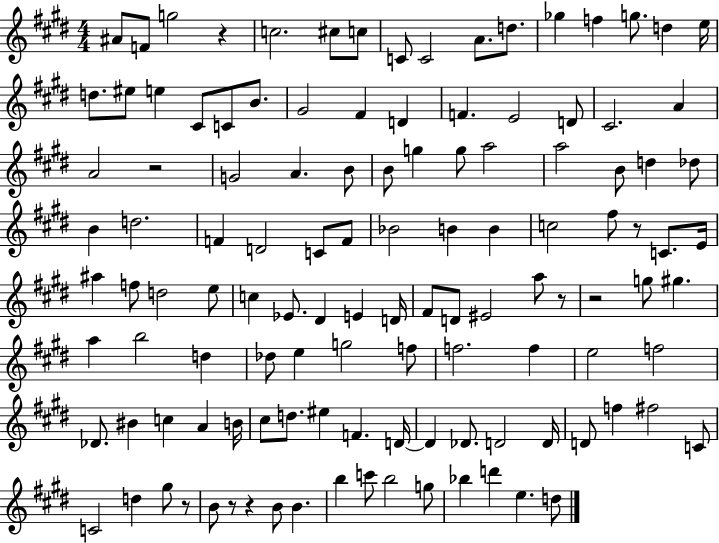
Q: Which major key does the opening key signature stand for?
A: E major